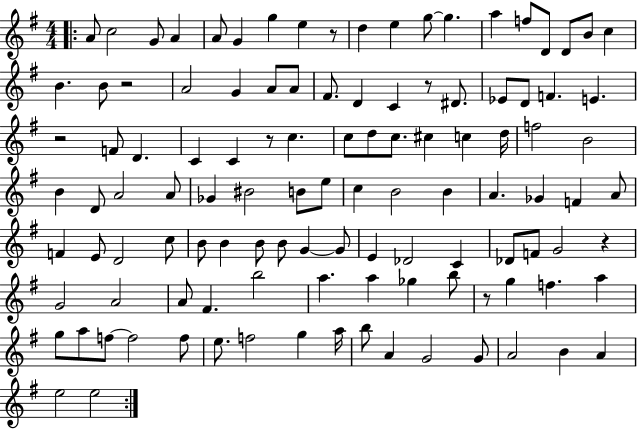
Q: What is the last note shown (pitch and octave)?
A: E5